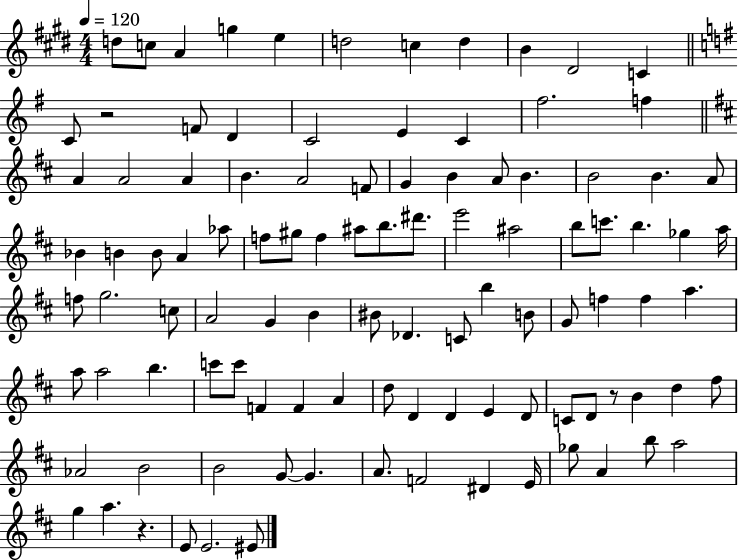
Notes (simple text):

D5/e C5/e A4/q G5/q E5/q D5/h C5/q D5/q B4/q D#4/h C4/q C4/e R/h F4/e D4/q C4/h E4/q C4/q F#5/h. F5/q A4/q A4/h A4/q B4/q. A4/h F4/e G4/q B4/q A4/e B4/q. B4/h B4/q. A4/e Bb4/q B4/q B4/e A4/q Ab5/e F5/e G#5/e F5/q A#5/e B5/e. D#6/e. E6/h A#5/h B5/e C6/e. B5/q. Gb5/q A5/s F5/e G5/h. C5/e A4/h G4/q B4/q B#4/e Db4/q. C4/e B5/q B4/e G4/e F5/q F5/q A5/q. A5/e A5/h B5/q. C6/e C6/e F4/q F4/q A4/q D5/e D4/q D4/q E4/q D4/e C4/e D4/e R/e B4/q D5/q F#5/e Ab4/h B4/h B4/h G4/e G4/q. A4/e. F4/h D#4/q E4/s Gb5/e A4/q B5/e A5/h G5/q A5/q. R/q. E4/e E4/h. E#4/e